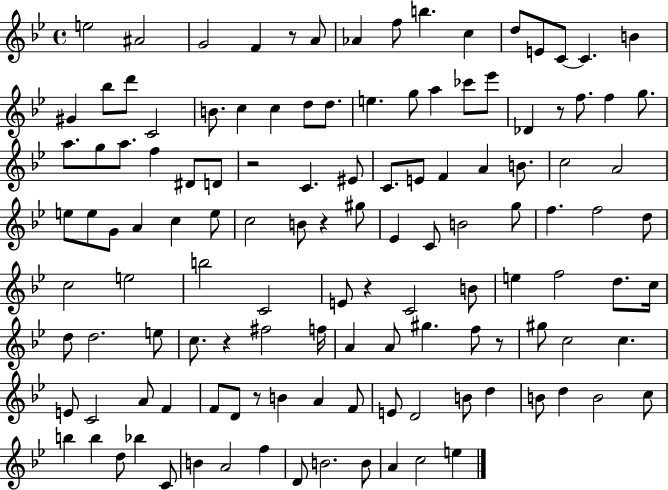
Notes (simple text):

E5/h A#4/h G4/h F4/q R/e A4/e Ab4/q F5/e B5/q. C5/q D5/e E4/e C4/e C4/q. B4/q G#4/q Bb5/e D6/e C4/h B4/e. C5/q C5/q D5/e D5/e. E5/q. G5/e A5/q Cb6/e Eb6/e Db4/q R/e F5/e. F5/q G5/e. A5/e. G5/e A5/e. F5/q D#4/e D4/e R/h C4/q. E#4/e C4/e. E4/e F4/q A4/q B4/e. C5/h A4/h E5/e E5/e G4/e A4/q C5/q E5/e C5/h B4/e R/q G#5/e Eb4/q C4/e B4/h G5/e F5/q. F5/h D5/e C5/h E5/h B5/h C4/h E4/e R/q C4/h B4/e E5/q F5/h D5/e. C5/s D5/e D5/h. E5/e C5/e. R/q F#5/h F5/s A4/q A4/e G#5/q. F5/e R/e G#5/e C5/h C5/q. E4/e C4/h A4/e F4/q F4/e D4/e R/e B4/q A4/q F4/e E4/e D4/h B4/e D5/q B4/e D5/q B4/h C5/e B5/q B5/q D5/e Bb5/q C4/e B4/q A4/h F5/q D4/e B4/h. B4/e A4/q C5/h E5/q